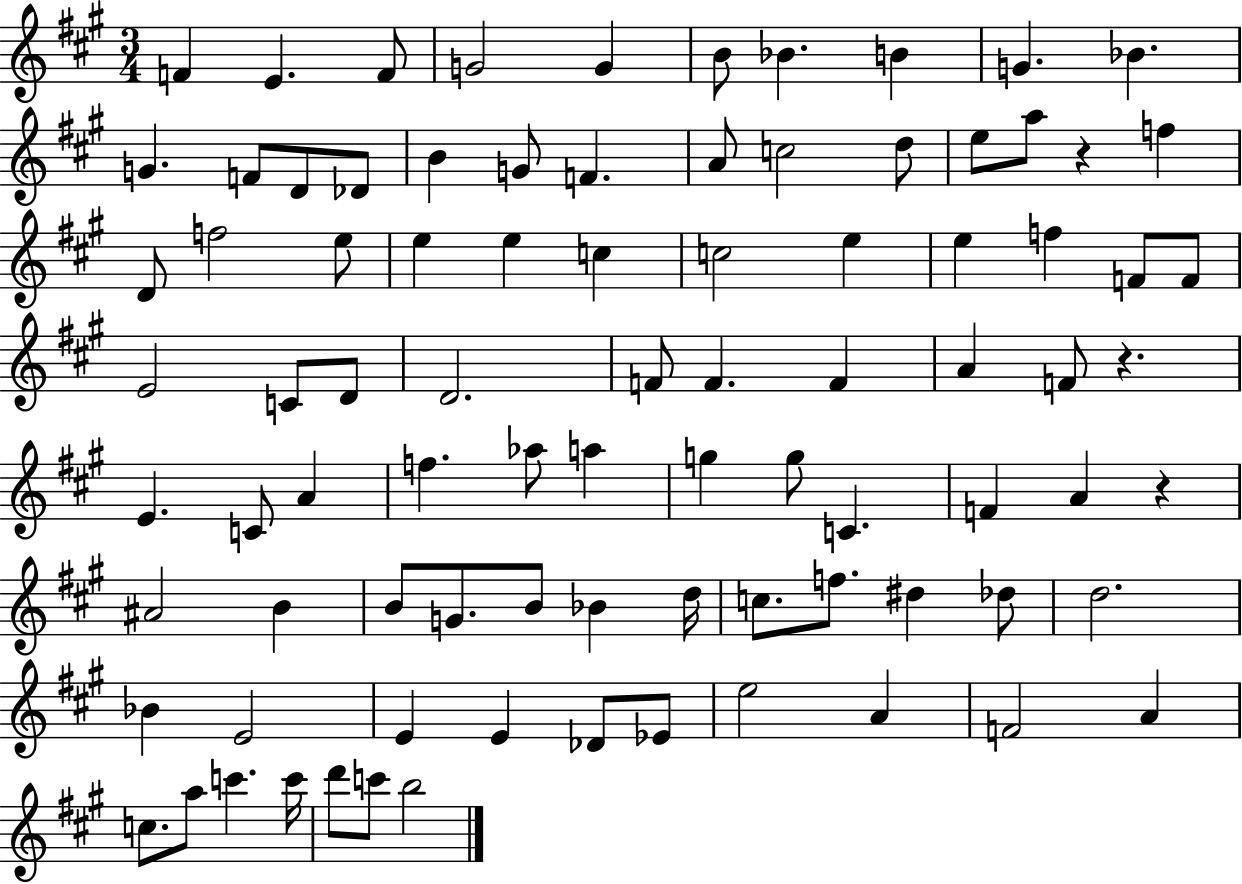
X:1
T:
M:3/4
L:1/8
K:A
=F2 E3 =F | =G4 =G2 | B _B3 =B2 | =G3 _B3 |
=G3 =F D _D | B2 =G =F3 | A =c4 d | e a z2 =f2 |
D =f4 e | e2 e2 =c2 | =c4 e2 | e2 =f2 =F =F |
E4 =C D | D6 | =F =F3 =F2 | A2 =F z3 |
E3 =C A2 | =f3 _a =a2 | =g2 =g =C3 | =F2 A2 z2 |
^A4 B2 | B =G3/2 B _B2 d/2 | =c3/2 =f3/2 ^d2 _d | d6 |
_B2 E4 | E2 E2 _D _E | e4 A2 | =F4 A2 |
=c3/2 a =c'3 =c'/2 | d' =c' b4 |]